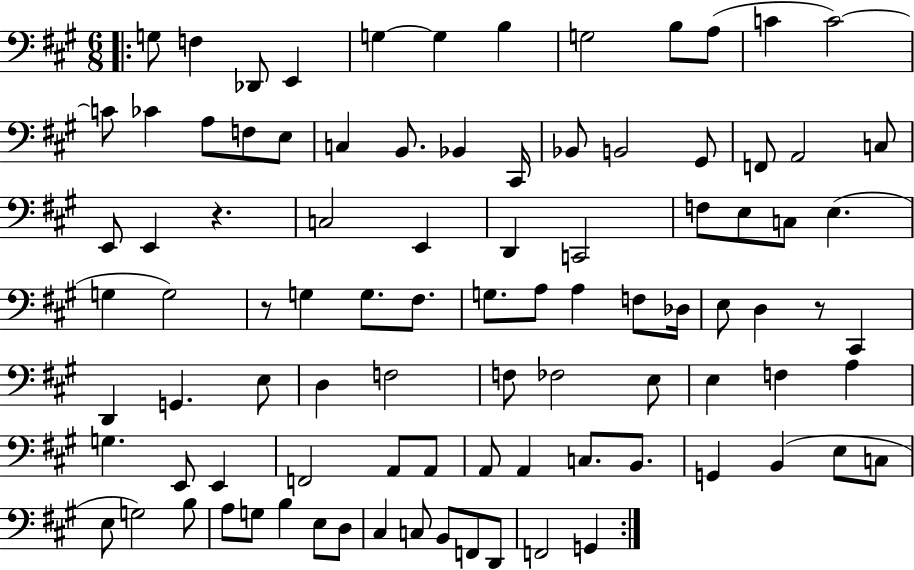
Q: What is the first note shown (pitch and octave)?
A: G3